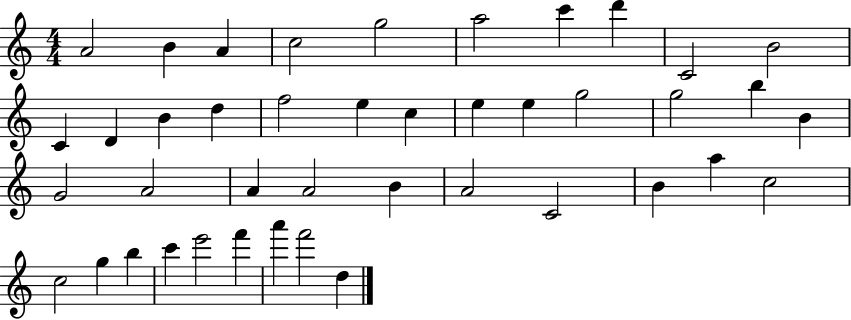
{
  \clef treble
  \numericTimeSignature
  \time 4/4
  \key c \major
  a'2 b'4 a'4 | c''2 g''2 | a''2 c'''4 d'''4 | c'2 b'2 | \break c'4 d'4 b'4 d''4 | f''2 e''4 c''4 | e''4 e''4 g''2 | g''2 b''4 b'4 | \break g'2 a'2 | a'4 a'2 b'4 | a'2 c'2 | b'4 a''4 c''2 | \break c''2 g''4 b''4 | c'''4 e'''2 f'''4 | a'''4 f'''2 d''4 | \bar "|."
}